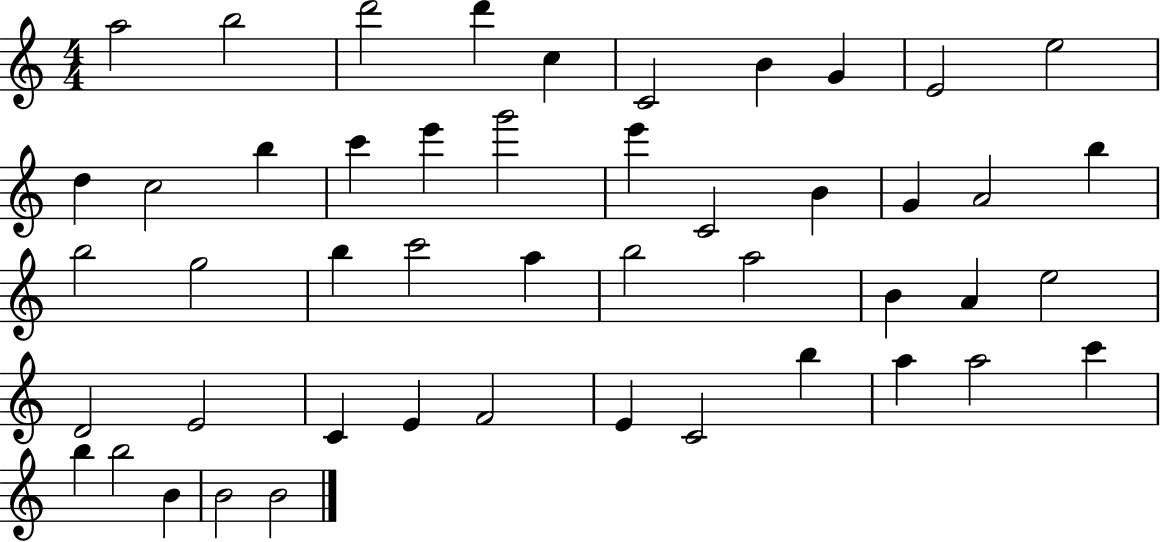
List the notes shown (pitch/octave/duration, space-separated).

A5/h B5/h D6/h D6/q C5/q C4/h B4/q G4/q E4/h E5/h D5/q C5/h B5/q C6/q E6/q G6/h E6/q C4/h B4/q G4/q A4/h B5/q B5/h G5/h B5/q C6/h A5/q B5/h A5/h B4/q A4/q E5/h D4/h E4/h C4/q E4/q F4/h E4/q C4/h B5/q A5/q A5/h C6/q B5/q B5/h B4/q B4/h B4/h